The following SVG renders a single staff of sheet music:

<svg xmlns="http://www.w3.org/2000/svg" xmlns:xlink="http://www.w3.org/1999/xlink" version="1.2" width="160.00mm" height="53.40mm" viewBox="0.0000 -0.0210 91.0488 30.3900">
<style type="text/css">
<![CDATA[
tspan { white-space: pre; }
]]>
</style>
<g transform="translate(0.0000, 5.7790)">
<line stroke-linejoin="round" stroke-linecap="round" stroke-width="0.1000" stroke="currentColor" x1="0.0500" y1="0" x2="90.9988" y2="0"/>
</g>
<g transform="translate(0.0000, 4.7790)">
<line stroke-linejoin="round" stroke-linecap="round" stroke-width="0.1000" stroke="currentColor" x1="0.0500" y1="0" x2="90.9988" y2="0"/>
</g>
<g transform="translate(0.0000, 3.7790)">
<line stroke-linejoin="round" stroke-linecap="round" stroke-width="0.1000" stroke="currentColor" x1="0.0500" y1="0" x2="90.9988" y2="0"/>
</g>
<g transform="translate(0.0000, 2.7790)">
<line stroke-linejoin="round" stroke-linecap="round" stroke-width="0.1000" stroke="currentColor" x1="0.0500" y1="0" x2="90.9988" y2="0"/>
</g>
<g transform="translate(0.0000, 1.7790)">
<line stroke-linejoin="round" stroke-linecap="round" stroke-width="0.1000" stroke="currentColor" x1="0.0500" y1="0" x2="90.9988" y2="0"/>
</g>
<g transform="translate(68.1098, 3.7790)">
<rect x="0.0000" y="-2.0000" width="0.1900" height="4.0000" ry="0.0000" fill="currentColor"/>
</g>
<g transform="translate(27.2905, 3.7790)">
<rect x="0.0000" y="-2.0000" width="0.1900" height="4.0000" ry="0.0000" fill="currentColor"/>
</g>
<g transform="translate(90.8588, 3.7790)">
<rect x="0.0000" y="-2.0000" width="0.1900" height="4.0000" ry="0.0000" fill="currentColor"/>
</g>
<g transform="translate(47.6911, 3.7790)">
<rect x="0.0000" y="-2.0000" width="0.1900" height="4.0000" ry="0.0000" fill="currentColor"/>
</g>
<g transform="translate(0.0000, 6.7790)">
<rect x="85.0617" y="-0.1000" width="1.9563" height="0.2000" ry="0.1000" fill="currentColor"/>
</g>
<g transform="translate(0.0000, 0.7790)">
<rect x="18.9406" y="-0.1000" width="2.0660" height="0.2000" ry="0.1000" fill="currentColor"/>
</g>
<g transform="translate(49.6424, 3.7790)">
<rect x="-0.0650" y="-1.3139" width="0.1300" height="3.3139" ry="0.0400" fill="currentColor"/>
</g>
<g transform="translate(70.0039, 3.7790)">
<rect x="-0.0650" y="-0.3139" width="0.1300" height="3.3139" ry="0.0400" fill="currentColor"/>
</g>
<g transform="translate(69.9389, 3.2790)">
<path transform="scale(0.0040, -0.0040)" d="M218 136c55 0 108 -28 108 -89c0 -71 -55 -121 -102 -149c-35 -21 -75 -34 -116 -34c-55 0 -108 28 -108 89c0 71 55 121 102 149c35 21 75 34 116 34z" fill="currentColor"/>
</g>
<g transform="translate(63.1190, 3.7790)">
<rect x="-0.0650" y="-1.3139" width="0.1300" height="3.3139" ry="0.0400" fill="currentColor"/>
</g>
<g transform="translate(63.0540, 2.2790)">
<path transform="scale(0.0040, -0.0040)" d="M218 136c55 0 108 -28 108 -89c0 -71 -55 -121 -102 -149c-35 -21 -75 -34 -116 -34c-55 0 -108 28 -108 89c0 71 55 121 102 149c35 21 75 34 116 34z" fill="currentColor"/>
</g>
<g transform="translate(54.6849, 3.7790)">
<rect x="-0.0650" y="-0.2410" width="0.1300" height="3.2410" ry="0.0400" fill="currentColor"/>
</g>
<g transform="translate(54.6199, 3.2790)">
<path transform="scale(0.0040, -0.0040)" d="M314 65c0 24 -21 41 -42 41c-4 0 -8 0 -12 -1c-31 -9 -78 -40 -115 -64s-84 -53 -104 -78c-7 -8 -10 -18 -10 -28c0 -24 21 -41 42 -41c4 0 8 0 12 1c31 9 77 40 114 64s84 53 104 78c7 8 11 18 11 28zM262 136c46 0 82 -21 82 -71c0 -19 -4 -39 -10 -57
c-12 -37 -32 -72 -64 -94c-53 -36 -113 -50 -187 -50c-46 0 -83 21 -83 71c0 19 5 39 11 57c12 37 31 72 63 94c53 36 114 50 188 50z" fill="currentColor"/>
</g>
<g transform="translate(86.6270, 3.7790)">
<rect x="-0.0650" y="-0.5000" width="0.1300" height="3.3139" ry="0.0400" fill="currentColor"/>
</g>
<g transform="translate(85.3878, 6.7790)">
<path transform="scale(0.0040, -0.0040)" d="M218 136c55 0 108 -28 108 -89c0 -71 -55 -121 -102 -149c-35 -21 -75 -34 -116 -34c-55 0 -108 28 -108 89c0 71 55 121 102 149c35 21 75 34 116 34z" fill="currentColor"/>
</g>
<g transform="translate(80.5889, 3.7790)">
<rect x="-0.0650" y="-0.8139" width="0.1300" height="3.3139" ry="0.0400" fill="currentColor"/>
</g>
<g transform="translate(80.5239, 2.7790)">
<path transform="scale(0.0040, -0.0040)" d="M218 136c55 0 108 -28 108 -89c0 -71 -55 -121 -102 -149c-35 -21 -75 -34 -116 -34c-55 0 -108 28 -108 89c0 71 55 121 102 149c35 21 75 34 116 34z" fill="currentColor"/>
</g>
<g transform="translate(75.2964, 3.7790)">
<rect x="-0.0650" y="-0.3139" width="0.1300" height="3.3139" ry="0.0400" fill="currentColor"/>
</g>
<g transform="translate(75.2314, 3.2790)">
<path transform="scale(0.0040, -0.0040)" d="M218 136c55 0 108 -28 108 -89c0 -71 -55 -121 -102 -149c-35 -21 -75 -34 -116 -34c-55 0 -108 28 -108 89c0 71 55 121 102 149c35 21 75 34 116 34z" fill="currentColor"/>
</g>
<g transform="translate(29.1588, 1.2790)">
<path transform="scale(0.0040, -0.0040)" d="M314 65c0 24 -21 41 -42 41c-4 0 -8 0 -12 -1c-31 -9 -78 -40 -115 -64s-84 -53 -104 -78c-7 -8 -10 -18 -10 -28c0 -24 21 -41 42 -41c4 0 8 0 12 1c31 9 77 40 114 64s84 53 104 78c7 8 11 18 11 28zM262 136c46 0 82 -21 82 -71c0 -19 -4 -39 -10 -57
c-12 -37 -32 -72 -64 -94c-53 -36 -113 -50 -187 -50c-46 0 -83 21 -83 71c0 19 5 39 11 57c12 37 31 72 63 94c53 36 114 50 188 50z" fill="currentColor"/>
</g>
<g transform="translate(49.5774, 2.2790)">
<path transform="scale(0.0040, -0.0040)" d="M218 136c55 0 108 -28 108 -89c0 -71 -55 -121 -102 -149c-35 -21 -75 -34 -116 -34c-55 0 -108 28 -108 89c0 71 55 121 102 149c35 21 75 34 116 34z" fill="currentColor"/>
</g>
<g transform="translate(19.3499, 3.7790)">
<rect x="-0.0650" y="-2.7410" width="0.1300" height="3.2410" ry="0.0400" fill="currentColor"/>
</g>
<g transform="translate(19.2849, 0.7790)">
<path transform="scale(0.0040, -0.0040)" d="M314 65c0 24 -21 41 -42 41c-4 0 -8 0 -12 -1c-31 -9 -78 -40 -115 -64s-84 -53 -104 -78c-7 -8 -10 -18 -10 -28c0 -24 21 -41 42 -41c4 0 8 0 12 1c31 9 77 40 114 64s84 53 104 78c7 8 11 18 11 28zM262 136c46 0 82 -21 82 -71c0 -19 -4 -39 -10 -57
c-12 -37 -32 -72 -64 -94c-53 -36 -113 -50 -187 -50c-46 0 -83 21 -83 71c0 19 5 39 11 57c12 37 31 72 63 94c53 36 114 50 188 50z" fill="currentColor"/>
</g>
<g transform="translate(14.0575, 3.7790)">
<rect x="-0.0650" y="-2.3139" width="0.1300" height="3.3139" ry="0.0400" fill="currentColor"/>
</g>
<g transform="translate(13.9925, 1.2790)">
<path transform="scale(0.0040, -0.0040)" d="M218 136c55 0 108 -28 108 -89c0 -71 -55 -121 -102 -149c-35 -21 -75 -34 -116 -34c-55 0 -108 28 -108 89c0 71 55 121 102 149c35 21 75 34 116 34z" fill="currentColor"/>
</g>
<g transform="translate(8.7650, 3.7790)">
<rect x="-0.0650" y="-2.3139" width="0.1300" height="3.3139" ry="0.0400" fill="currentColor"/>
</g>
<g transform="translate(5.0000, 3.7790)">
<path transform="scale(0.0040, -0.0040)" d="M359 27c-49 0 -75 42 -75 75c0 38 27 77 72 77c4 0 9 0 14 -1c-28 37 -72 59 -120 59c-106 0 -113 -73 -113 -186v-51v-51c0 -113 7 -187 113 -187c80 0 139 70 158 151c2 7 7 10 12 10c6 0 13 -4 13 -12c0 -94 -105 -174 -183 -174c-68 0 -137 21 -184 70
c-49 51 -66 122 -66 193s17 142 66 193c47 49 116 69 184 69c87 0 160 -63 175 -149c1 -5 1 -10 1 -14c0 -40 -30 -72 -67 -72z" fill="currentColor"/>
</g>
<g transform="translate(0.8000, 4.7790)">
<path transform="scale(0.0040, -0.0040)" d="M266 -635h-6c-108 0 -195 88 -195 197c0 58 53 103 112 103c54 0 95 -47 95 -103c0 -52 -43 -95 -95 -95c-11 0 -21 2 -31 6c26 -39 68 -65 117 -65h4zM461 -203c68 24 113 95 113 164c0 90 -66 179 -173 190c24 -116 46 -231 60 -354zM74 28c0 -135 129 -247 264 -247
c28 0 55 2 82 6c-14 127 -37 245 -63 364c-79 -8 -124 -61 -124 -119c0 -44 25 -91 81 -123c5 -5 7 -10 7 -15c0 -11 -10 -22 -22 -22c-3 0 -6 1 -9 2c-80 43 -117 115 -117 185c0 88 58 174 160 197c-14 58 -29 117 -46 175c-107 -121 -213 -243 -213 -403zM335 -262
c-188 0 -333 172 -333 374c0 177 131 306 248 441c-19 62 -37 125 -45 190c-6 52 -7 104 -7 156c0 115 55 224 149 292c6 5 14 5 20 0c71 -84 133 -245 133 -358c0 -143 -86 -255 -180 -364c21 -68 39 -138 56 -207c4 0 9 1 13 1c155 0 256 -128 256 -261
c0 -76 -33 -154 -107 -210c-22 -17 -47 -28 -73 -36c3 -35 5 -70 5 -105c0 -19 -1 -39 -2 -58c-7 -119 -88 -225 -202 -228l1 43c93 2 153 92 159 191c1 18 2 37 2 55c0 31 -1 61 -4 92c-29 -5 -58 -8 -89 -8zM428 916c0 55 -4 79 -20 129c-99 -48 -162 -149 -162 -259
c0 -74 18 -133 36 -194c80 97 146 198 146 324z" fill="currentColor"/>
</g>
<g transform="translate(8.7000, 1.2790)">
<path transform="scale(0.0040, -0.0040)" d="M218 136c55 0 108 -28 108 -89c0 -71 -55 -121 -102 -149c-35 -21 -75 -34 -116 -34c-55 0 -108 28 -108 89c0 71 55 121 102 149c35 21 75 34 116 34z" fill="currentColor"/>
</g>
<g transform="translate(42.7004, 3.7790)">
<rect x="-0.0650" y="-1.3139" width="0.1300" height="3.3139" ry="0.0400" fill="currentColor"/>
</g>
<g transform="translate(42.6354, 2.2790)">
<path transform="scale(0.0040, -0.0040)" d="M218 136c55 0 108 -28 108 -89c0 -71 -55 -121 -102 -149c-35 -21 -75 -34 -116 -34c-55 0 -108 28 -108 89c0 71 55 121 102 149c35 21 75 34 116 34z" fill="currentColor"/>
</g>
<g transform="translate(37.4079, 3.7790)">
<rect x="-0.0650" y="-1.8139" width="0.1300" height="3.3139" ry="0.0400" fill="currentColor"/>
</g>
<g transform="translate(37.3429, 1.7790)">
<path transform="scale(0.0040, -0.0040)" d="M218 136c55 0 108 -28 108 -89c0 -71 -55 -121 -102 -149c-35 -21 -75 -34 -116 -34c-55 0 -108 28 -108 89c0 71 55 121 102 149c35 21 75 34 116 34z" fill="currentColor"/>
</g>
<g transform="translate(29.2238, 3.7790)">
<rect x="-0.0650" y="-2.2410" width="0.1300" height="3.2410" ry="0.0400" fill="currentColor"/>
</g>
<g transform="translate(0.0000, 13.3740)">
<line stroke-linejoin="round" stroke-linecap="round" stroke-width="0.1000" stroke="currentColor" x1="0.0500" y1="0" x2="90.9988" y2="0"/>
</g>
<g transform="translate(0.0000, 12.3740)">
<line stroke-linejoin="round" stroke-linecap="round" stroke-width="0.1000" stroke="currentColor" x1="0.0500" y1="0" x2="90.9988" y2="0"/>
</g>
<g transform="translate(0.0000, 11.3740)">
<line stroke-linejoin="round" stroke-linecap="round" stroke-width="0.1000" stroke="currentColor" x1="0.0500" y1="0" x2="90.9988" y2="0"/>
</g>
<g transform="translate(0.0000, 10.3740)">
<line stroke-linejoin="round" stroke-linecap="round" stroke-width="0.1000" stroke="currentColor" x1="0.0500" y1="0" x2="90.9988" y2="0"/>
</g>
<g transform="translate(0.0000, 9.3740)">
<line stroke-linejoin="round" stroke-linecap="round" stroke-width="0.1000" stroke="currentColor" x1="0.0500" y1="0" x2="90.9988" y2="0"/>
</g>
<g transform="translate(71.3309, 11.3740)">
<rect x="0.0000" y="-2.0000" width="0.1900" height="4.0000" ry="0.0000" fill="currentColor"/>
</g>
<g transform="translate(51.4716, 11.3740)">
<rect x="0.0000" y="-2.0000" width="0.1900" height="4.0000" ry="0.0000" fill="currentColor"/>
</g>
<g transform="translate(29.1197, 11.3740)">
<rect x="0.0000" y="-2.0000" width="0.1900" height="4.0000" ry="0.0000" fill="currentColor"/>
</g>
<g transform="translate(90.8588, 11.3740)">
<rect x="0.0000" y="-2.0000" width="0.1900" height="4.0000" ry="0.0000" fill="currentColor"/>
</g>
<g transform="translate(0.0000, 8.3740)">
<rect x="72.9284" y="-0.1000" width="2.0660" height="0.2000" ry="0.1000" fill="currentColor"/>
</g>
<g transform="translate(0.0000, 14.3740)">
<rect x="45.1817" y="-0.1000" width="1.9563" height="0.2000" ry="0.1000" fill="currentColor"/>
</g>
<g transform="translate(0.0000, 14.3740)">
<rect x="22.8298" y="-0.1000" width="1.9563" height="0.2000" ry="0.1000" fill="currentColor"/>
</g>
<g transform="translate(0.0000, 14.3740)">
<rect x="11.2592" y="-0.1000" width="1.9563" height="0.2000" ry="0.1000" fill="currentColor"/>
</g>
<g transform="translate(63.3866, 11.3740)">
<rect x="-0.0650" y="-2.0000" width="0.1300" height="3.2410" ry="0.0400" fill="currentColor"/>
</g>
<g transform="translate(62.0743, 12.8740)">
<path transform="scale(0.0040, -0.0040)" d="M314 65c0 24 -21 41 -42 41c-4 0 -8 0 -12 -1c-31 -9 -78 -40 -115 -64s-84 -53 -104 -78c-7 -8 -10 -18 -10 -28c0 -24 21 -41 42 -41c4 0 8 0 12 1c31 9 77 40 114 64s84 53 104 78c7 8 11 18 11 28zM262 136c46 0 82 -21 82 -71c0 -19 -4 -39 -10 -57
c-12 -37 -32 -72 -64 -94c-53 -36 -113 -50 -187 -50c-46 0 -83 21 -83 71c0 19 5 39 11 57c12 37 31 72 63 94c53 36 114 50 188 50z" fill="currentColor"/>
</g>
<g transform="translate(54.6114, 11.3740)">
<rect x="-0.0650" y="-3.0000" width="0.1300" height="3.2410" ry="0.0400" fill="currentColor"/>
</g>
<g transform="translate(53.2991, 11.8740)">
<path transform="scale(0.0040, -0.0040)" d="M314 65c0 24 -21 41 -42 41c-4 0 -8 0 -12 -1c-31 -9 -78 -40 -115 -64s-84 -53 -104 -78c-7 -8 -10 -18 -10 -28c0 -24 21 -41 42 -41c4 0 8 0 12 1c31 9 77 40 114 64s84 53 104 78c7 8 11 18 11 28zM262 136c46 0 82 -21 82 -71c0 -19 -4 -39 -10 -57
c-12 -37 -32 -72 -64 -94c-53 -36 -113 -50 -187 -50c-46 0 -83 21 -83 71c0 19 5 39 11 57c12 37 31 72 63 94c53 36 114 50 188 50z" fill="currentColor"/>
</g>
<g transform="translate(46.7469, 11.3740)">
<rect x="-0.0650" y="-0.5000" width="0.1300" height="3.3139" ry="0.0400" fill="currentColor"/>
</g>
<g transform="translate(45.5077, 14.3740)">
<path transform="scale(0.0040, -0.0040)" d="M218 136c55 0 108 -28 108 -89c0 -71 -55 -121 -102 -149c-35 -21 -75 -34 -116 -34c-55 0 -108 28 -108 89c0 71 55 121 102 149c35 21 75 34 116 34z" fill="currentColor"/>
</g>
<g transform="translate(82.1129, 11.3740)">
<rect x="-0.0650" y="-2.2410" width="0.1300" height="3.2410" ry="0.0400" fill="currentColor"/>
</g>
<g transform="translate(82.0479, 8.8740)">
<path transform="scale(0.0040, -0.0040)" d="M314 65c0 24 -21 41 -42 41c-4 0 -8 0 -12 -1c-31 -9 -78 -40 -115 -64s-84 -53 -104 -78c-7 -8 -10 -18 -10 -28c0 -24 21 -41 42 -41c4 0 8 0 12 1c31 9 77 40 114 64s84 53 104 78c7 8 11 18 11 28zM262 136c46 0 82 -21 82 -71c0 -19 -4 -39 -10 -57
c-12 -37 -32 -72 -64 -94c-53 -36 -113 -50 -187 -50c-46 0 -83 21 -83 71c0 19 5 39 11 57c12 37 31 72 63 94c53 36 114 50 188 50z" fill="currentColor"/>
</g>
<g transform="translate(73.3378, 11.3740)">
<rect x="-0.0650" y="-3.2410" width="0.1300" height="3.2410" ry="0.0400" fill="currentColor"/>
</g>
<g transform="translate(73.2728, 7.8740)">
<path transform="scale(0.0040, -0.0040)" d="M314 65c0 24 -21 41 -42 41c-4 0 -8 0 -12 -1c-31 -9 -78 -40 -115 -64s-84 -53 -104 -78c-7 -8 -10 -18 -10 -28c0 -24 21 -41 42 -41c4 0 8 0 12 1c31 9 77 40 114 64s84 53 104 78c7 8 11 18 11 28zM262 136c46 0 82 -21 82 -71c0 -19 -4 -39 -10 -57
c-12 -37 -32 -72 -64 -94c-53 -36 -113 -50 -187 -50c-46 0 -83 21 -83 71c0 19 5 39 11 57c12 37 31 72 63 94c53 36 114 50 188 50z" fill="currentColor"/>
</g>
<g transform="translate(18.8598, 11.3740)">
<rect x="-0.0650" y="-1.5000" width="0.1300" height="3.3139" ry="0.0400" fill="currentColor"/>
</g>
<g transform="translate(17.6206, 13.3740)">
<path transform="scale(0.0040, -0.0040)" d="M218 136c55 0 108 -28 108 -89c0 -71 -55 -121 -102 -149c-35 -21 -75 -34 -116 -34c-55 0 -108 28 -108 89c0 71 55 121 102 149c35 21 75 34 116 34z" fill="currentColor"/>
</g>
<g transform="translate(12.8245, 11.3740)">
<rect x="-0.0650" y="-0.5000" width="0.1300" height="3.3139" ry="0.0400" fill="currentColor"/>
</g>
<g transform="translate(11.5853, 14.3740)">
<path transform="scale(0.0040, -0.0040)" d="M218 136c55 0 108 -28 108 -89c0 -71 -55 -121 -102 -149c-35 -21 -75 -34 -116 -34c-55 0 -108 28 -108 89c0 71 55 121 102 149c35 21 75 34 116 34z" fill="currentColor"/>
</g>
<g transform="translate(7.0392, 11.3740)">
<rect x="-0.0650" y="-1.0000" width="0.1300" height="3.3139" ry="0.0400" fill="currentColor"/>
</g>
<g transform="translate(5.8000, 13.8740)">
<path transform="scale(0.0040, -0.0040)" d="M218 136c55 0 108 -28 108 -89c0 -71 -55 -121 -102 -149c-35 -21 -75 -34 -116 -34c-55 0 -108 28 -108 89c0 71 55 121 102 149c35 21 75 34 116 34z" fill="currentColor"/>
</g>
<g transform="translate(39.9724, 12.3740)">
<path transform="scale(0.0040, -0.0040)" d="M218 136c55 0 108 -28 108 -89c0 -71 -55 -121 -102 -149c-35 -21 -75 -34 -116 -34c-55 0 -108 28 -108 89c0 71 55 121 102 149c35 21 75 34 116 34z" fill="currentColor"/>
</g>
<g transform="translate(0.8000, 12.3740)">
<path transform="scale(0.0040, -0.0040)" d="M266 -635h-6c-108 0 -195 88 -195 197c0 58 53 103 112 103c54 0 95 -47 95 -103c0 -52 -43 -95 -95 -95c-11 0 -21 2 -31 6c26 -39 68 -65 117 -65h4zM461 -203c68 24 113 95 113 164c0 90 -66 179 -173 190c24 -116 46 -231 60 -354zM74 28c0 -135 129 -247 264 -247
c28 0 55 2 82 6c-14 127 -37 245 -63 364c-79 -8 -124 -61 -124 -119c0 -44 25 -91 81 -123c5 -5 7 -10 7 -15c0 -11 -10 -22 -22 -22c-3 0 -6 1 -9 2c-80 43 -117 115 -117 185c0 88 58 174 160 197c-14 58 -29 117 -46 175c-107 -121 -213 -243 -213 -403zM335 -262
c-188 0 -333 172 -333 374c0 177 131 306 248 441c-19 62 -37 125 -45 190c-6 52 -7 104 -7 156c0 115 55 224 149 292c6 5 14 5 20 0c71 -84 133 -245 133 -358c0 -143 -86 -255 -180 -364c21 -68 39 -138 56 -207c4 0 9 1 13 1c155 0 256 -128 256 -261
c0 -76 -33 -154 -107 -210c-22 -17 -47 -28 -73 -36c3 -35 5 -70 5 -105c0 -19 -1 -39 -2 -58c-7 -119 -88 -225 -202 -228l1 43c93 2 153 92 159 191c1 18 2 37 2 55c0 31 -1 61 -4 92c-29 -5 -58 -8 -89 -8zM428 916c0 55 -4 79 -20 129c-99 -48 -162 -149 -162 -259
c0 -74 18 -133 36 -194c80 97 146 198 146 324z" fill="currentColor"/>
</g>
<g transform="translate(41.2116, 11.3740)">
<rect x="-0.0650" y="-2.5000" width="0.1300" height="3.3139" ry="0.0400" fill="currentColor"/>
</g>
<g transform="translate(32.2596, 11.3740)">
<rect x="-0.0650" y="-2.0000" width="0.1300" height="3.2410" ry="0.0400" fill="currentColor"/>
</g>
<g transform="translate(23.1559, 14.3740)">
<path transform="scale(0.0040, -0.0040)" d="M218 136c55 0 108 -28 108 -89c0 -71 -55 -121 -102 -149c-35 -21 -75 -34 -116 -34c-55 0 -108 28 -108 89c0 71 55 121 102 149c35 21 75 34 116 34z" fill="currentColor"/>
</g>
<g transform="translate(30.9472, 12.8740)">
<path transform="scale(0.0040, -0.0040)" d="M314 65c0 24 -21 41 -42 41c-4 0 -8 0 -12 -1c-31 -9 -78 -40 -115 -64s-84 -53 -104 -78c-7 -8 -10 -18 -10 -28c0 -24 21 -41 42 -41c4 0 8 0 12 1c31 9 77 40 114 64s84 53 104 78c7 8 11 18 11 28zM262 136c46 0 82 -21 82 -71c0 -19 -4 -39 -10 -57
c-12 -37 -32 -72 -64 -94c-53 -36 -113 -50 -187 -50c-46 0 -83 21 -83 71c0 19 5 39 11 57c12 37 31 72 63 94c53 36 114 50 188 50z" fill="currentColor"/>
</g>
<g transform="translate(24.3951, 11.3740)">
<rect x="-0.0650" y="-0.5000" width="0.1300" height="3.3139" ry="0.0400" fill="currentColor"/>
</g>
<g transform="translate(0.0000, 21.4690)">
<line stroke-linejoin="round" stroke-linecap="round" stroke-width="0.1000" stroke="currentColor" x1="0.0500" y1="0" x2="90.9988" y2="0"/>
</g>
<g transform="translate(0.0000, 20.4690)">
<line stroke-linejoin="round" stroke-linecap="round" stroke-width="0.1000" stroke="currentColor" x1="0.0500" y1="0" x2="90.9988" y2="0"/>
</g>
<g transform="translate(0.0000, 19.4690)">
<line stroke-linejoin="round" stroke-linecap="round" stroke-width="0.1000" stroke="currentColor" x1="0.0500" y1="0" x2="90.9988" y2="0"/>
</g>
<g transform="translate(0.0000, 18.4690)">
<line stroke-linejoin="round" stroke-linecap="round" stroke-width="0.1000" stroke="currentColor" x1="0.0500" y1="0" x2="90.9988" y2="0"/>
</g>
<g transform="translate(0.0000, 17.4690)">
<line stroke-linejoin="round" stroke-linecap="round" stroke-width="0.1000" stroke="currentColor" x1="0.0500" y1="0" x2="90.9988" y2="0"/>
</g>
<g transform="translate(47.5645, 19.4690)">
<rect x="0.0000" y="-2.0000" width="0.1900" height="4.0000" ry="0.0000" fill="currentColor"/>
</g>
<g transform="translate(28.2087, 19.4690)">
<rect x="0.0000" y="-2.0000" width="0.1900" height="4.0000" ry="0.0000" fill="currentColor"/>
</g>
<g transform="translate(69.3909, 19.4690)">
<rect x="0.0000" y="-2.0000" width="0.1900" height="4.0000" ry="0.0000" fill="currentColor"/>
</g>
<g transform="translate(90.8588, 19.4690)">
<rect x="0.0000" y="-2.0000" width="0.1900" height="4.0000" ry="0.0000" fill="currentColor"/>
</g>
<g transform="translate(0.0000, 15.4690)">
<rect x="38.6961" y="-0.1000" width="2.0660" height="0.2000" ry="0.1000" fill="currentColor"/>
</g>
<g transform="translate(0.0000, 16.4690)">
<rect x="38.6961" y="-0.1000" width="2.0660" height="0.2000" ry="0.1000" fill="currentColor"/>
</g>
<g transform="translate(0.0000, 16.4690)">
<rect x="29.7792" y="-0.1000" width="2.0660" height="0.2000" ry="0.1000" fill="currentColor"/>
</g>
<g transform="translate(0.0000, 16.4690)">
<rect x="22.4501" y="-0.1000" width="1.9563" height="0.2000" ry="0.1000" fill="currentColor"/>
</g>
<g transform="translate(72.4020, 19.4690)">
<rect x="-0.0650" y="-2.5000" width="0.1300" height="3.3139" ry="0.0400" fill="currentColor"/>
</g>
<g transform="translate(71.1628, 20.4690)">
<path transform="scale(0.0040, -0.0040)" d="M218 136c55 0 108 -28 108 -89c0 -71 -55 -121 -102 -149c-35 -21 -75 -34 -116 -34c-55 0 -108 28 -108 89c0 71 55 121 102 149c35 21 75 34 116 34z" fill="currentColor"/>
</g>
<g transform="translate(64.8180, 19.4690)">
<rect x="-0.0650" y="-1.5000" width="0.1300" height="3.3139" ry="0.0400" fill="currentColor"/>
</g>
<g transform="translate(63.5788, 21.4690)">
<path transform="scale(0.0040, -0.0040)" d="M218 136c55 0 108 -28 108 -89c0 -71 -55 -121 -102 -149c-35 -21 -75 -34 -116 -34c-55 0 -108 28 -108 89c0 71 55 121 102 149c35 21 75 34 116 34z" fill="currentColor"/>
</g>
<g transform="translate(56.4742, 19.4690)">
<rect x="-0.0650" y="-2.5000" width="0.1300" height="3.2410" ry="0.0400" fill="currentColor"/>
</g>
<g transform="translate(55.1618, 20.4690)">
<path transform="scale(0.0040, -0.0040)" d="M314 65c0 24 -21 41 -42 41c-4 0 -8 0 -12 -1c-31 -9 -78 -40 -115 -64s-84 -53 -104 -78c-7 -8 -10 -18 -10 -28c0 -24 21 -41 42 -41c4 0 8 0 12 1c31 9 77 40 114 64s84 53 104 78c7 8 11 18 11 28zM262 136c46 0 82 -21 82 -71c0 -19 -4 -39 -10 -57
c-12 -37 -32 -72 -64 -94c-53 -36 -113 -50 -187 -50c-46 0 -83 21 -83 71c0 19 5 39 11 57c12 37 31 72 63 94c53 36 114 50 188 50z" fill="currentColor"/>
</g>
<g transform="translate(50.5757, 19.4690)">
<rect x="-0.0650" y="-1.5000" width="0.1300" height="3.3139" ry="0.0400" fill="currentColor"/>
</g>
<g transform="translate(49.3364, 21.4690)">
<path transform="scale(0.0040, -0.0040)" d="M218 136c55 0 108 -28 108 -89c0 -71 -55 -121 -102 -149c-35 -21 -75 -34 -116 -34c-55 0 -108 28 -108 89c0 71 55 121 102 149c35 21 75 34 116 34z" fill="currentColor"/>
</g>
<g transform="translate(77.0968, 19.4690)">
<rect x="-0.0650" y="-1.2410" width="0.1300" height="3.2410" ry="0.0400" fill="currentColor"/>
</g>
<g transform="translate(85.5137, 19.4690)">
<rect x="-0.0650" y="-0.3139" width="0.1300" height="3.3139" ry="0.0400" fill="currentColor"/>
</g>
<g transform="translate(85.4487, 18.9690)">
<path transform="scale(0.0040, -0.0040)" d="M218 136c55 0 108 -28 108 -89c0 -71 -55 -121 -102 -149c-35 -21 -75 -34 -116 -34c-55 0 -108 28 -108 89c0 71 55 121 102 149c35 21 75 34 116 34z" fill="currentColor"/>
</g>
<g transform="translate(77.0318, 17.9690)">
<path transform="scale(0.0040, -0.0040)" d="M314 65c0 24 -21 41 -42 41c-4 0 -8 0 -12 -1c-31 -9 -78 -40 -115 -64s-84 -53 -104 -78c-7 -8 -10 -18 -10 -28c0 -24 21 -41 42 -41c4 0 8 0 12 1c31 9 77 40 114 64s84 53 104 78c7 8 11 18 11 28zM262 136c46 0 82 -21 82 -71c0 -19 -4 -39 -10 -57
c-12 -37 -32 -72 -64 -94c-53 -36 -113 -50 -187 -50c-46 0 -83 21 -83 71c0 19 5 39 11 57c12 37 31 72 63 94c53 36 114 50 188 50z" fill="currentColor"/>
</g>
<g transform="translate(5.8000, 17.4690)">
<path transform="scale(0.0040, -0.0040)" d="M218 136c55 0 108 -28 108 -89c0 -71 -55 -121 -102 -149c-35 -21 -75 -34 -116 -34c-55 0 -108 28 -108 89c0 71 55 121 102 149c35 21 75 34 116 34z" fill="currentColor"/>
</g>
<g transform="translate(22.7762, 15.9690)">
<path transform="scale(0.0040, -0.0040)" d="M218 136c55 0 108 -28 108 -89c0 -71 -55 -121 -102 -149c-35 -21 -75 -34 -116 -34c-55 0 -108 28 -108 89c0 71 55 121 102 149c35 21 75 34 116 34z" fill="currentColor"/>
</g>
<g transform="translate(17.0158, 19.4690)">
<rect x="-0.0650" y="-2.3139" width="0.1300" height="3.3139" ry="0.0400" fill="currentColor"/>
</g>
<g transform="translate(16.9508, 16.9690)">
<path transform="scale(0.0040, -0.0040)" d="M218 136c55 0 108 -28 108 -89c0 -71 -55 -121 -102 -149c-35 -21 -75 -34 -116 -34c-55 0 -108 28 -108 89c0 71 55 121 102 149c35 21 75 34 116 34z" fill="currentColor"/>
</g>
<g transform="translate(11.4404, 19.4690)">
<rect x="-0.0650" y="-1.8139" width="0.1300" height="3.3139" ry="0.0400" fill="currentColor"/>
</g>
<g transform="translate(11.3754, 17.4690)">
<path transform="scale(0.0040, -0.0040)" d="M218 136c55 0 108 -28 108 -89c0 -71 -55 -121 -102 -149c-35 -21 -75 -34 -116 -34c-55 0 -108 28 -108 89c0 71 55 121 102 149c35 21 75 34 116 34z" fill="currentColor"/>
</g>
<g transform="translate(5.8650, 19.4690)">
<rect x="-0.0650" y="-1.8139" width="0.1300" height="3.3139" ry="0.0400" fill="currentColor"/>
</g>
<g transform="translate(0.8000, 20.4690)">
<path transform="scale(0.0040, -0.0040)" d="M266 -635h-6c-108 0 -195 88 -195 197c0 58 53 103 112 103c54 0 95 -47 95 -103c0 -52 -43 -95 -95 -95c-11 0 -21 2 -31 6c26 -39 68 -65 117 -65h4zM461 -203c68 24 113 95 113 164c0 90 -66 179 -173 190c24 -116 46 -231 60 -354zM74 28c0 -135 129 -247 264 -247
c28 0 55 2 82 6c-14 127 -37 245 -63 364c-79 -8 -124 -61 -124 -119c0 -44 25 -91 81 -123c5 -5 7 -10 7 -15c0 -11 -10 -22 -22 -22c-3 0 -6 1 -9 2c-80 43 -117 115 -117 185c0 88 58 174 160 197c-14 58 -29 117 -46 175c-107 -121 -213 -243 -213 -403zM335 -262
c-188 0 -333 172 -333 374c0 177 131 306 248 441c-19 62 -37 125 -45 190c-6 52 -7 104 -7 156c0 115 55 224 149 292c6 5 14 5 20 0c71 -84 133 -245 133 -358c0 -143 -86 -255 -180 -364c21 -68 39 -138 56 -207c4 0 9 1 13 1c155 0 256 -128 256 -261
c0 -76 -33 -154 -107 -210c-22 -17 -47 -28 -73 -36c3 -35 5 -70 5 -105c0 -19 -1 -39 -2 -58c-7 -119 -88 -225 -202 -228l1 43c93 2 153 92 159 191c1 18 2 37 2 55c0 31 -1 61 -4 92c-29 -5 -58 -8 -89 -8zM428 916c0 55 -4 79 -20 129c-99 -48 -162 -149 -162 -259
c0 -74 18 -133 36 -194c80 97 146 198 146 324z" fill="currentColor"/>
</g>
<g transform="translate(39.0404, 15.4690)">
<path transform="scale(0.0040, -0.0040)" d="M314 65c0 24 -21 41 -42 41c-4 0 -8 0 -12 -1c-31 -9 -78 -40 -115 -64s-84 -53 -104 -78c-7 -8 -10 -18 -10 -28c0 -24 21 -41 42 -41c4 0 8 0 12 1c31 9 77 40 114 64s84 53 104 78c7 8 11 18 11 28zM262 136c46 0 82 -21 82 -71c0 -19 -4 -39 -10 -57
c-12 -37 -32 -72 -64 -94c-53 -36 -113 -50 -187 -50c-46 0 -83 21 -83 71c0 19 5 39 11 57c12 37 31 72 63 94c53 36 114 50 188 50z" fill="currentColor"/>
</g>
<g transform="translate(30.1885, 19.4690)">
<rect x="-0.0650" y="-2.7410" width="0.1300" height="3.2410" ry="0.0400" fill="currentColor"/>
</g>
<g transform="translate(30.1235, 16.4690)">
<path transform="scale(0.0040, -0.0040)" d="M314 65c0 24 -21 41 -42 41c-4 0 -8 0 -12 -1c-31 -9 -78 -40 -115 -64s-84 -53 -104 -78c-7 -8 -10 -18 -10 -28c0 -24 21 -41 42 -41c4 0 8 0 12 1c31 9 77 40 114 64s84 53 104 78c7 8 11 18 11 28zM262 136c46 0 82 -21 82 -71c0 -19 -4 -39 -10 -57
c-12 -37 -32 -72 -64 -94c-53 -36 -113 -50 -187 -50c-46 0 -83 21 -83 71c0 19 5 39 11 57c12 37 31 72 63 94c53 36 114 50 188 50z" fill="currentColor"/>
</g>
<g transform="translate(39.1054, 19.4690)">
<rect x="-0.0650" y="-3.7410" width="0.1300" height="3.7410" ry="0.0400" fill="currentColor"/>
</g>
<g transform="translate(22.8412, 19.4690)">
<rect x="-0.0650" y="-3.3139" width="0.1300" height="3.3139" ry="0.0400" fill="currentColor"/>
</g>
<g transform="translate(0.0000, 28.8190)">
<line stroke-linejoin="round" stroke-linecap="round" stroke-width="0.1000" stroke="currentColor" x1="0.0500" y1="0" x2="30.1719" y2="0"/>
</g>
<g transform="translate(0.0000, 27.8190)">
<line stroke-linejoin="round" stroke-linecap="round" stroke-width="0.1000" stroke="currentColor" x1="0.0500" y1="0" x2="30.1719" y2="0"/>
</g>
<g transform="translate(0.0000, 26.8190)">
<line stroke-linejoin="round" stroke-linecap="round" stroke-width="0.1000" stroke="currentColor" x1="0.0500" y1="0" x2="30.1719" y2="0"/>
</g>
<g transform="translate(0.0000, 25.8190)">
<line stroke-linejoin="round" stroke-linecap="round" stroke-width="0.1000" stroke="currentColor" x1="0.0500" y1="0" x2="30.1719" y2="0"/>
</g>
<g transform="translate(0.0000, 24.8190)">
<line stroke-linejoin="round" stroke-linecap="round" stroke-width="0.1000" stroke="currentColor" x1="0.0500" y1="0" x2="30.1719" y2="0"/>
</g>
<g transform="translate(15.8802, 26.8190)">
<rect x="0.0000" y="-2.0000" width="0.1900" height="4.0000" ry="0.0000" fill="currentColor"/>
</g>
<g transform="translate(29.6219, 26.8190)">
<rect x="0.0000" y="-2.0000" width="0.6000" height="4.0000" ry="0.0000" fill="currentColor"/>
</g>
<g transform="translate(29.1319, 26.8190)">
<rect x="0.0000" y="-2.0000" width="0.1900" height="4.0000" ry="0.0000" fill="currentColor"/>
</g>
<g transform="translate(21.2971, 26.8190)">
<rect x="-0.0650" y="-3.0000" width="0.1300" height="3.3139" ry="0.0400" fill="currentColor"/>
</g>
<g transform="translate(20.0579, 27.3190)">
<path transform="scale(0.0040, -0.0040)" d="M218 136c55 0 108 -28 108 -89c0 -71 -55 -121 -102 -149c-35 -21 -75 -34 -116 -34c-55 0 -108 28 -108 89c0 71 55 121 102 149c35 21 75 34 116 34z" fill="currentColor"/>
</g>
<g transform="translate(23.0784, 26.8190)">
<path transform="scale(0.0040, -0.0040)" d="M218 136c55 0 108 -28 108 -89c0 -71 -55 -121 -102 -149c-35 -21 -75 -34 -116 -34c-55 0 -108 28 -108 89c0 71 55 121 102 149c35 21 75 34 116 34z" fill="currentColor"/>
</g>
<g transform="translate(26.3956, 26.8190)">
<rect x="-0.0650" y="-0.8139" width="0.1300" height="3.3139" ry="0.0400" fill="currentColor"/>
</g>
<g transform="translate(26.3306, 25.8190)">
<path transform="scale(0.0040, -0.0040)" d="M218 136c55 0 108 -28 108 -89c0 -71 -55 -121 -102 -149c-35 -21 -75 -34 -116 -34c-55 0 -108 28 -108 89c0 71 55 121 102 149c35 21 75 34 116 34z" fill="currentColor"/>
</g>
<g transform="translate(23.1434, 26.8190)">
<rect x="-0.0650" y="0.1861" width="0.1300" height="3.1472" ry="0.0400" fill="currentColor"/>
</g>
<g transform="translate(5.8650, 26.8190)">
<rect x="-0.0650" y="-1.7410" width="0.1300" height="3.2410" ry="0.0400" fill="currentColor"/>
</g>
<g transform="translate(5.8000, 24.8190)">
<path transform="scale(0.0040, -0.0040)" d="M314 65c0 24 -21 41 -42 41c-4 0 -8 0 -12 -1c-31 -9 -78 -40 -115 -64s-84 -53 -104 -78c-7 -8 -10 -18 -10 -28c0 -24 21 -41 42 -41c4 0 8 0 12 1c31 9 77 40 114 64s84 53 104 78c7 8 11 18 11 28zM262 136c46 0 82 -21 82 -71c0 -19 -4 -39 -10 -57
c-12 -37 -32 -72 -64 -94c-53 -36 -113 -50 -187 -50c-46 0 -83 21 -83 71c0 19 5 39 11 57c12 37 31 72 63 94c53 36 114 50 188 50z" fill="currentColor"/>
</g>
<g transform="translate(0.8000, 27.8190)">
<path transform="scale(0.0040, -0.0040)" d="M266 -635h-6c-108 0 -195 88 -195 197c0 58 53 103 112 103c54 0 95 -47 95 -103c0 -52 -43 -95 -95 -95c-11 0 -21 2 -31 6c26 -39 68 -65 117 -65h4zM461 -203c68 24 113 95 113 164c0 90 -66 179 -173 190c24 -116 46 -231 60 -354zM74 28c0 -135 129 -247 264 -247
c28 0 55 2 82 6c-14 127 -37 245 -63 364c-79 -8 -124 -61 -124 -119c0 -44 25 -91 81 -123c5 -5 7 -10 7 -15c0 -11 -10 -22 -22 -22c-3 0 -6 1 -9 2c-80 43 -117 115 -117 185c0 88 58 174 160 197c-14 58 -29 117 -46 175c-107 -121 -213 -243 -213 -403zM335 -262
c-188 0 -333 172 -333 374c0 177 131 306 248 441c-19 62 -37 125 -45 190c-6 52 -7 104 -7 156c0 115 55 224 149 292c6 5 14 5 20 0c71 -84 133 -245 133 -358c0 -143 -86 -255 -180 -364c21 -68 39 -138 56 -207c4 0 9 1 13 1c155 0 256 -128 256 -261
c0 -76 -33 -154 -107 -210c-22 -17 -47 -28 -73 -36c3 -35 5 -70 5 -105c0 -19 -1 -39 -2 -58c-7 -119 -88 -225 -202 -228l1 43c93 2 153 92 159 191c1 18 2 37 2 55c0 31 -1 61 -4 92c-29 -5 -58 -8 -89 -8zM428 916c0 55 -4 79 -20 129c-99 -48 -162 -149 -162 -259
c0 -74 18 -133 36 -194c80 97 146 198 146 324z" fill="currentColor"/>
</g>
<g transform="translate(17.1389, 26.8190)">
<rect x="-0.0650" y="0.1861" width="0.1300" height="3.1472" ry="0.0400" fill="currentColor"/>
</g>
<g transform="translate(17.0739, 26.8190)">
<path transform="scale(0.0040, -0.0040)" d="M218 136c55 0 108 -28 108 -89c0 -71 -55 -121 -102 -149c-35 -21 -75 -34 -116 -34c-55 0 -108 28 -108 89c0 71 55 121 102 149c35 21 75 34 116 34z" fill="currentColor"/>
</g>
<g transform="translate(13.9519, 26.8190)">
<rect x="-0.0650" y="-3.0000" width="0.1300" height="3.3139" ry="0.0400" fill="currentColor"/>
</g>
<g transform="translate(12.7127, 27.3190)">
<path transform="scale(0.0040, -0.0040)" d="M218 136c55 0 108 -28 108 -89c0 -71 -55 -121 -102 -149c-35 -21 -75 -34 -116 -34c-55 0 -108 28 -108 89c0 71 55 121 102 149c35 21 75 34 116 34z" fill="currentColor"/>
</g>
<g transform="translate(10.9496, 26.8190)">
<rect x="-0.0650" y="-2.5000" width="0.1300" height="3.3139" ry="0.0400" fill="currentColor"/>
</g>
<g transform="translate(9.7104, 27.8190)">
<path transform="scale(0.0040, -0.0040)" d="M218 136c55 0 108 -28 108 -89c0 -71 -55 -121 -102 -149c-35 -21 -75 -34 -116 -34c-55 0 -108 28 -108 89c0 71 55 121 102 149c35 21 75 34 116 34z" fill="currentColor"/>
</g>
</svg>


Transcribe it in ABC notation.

X:1
T:
M:C
L:1/8
K:C
g2 g2 a4 | g4 f2 e2 | e2 c4 e2 | c2 c2 d2 C2 |
D2 C2 E2 C2 | F4 G2 C2 | A4 F4 | b4 g4 |
f2 f2 g2 b2 | a4 c'4 | E2 G4 E2 | G2 e4 c2 |
f4 G2 A2 | B2 A2 B2 d2 |]